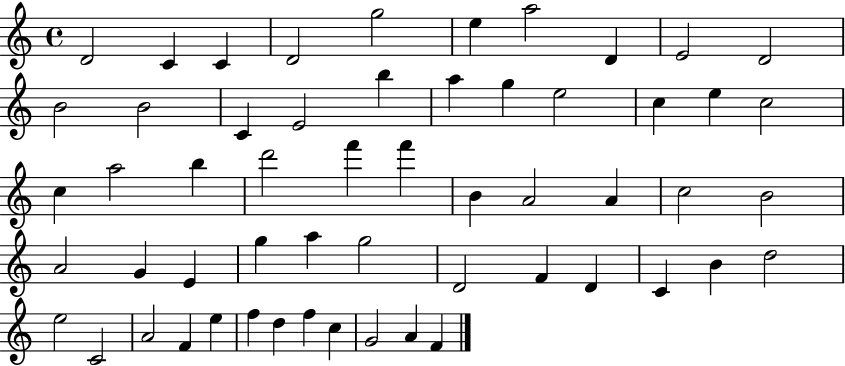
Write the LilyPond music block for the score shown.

{
  \clef treble
  \time 4/4
  \defaultTimeSignature
  \key c \major
  d'2 c'4 c'4 | d'2 g''2 | e''4 a''2 d'4 | e'2 d'2 | \break b'2 b'2 | c'4 e'2 b''4 | a''4 g''4 e''2 | c''4 e''4 c''2 | \break c''4 a''2 b''4 | d'''2 f'''4 f'''4 | b'4 a'2 a'4 | c''2 b'2 | \break a'2 g'4 e'4 | g''4 a''4 g''2 | d'2 f'4 d'4 | c'4 b'4 d''2 | \break e''2 c'2 | a'2 f'4 e''4 | f''4 d''4 f''4 c''4 | g'2 a'4 f'4 | \break \bar "|."
}